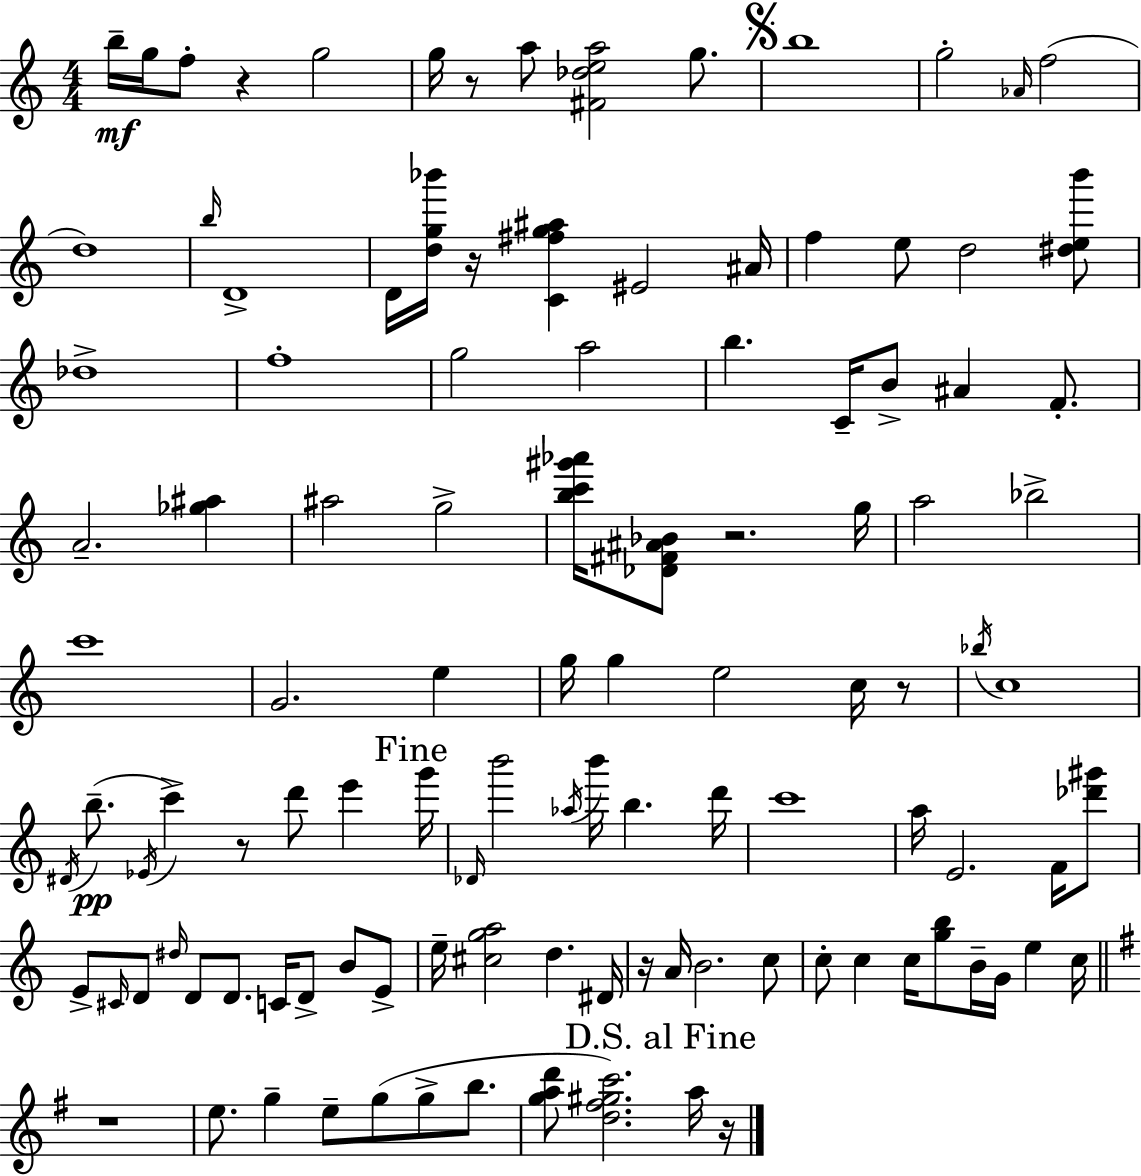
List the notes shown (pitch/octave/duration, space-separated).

B5/s G5/s F5/e R/q G5/h G5/s R/e A5/e [F#4,Db5,E5,A5]/h G5/e. B5/w G5/h {Ab4/s} F5/h D5/w {B5/s} D4/w D4/s [D5,G5,Bb6]/s R/s [C4,F#5,G5,A#5]/q E#4/h A#4/s F5/q E5/e D5/h [D#5,E5,B6]/e Db5/w F5/w G5/h A5/h B5/q. C4/s B4/e A#4/q F4/e. A4/h. [Gb5,A#5]/q A#5/h G5/h [B5,C6,G#6,Ab6]/s [Db4,F#4,A#4,Bb4]/e R/h. G5/s A5/h Bb5/h C6/w G4/h. E5/q G5/s G5/q E5/h C5/s R/e {Bb5/s} C5/w {D#4/s} B5/e. {Eb4/s} C6/q R/e D6/e E6/q G6/s {Db4/s} B6/h {Ab5/s} B6/s B5/q. D6/s C6/w A5/s E4/h. F4/s [Db6,G#6]/e E4/e {C#4/s} D4/e {D#5/s} D4/e D4/e. C4/s D4/e B4/e E4/e E5/s [C#5,G5,A5]/h D5/q. D#4/s R/s A4/s B4/h. C5/e C5/e C5/q C5/s [G5,B5]/e B4/s G4/s E5/q C5/s R/w E5/e. G5/q E5/e G5/e G5/e B5/e. [G5,A5,D6]/e [D5,F#5,G#5,C6]/h. A5/s R/s